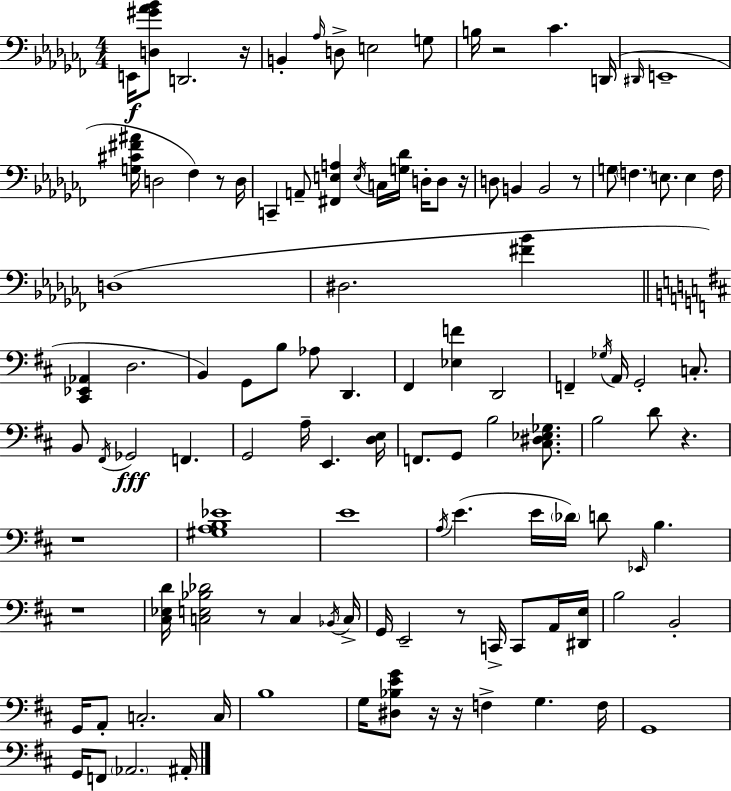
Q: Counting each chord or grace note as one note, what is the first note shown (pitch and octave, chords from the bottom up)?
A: E2